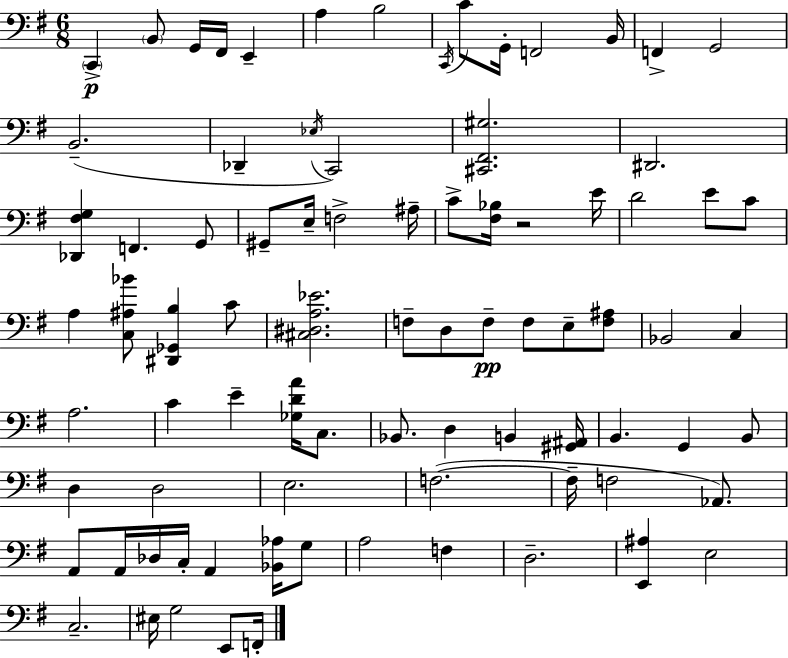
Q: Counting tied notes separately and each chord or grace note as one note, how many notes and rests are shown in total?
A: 83